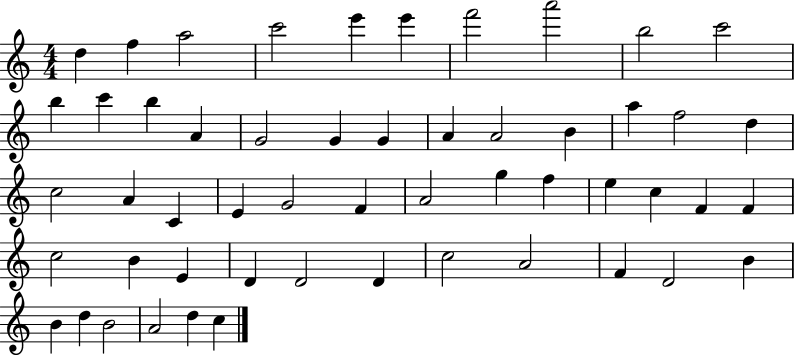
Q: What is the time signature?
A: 4/4